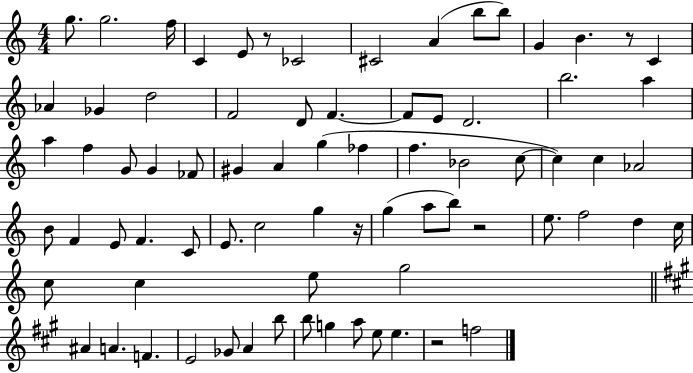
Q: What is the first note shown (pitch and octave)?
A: G5